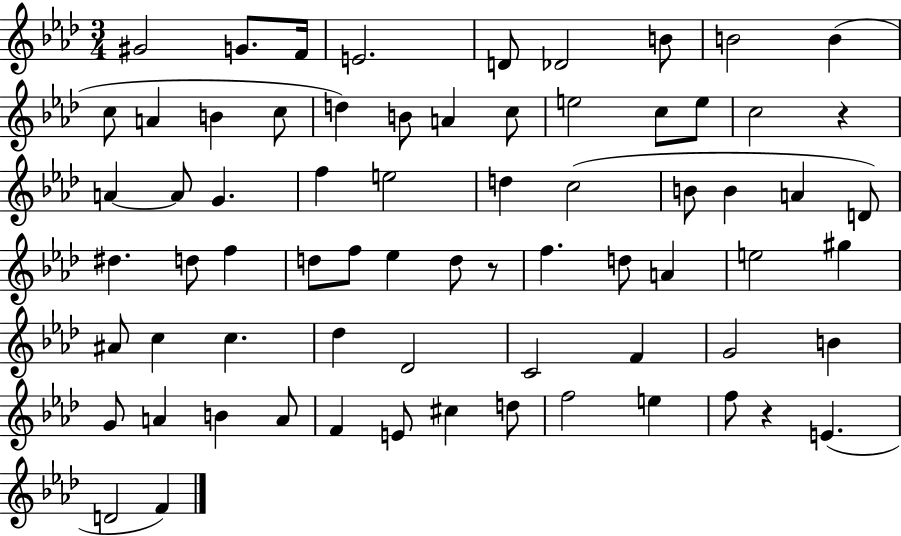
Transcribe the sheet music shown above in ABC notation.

X:1
T:
M:3/4
L:1/8
K:Ab
^G4 =G3/2 F/2 | =E6 | =D _D4 =B | =B4 (=B2 |
c =A2 =B2 c | =d2) =B =A2 c | =e4 c =e | c4 z2 |
=A2- =A G3 | f2 =e4 | =d2 (c4 | =B =B2 =A2 =D) |
^d3 =d f2 | =d f e2 =d z | f3 =d =A2 | =e4 ^g2 |
^A c2 c3 | d2 D4 | C4 F2 | G4 =B2 |
G =A2 =B2 =A | F2 =E ^c2 =d | f4 =e2 | f z2 (=E3 |
=D4 F2) |]